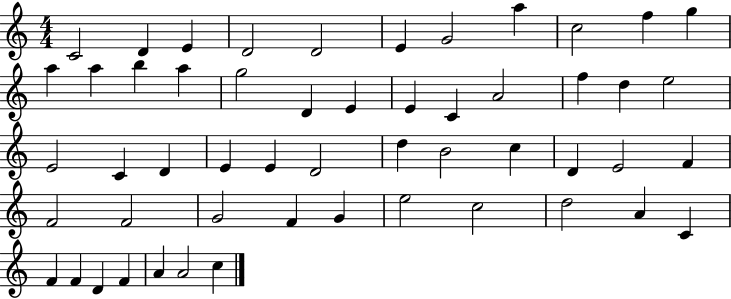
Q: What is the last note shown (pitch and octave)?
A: C5